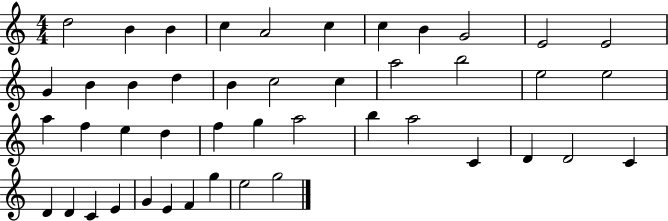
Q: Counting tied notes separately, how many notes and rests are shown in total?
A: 45